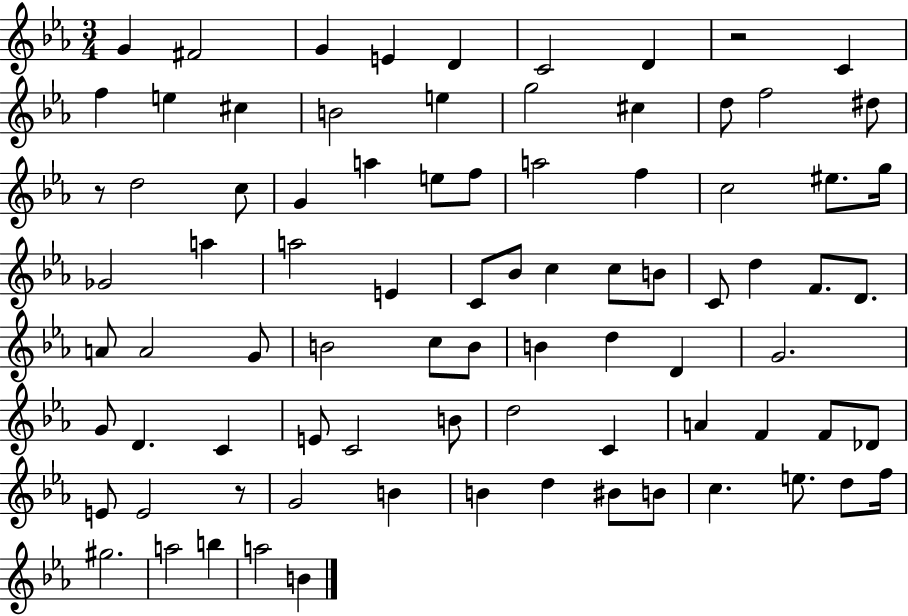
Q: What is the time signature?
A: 3/4